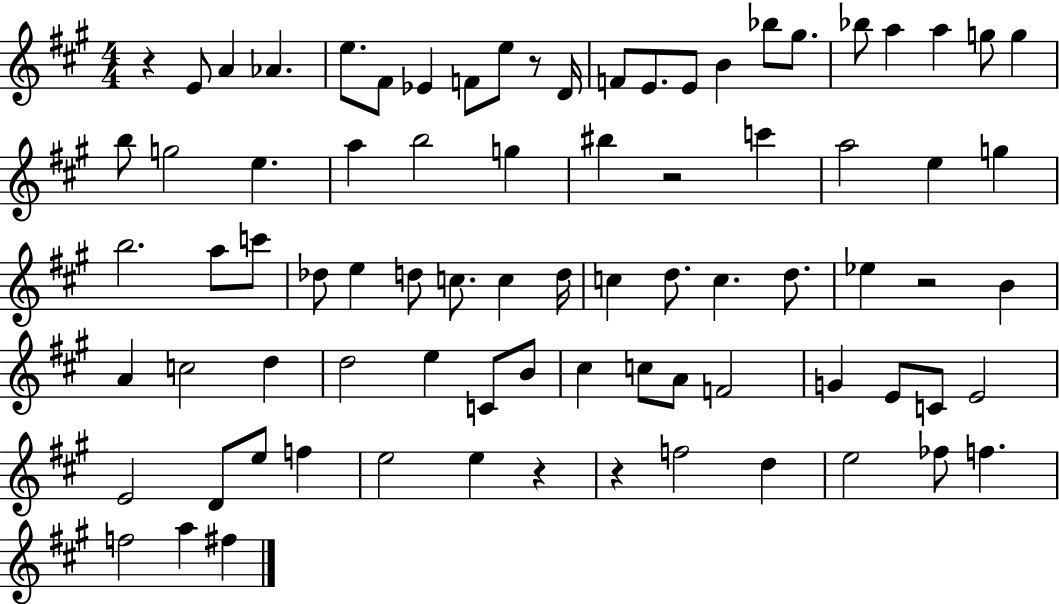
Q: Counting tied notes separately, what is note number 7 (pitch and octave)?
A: F4